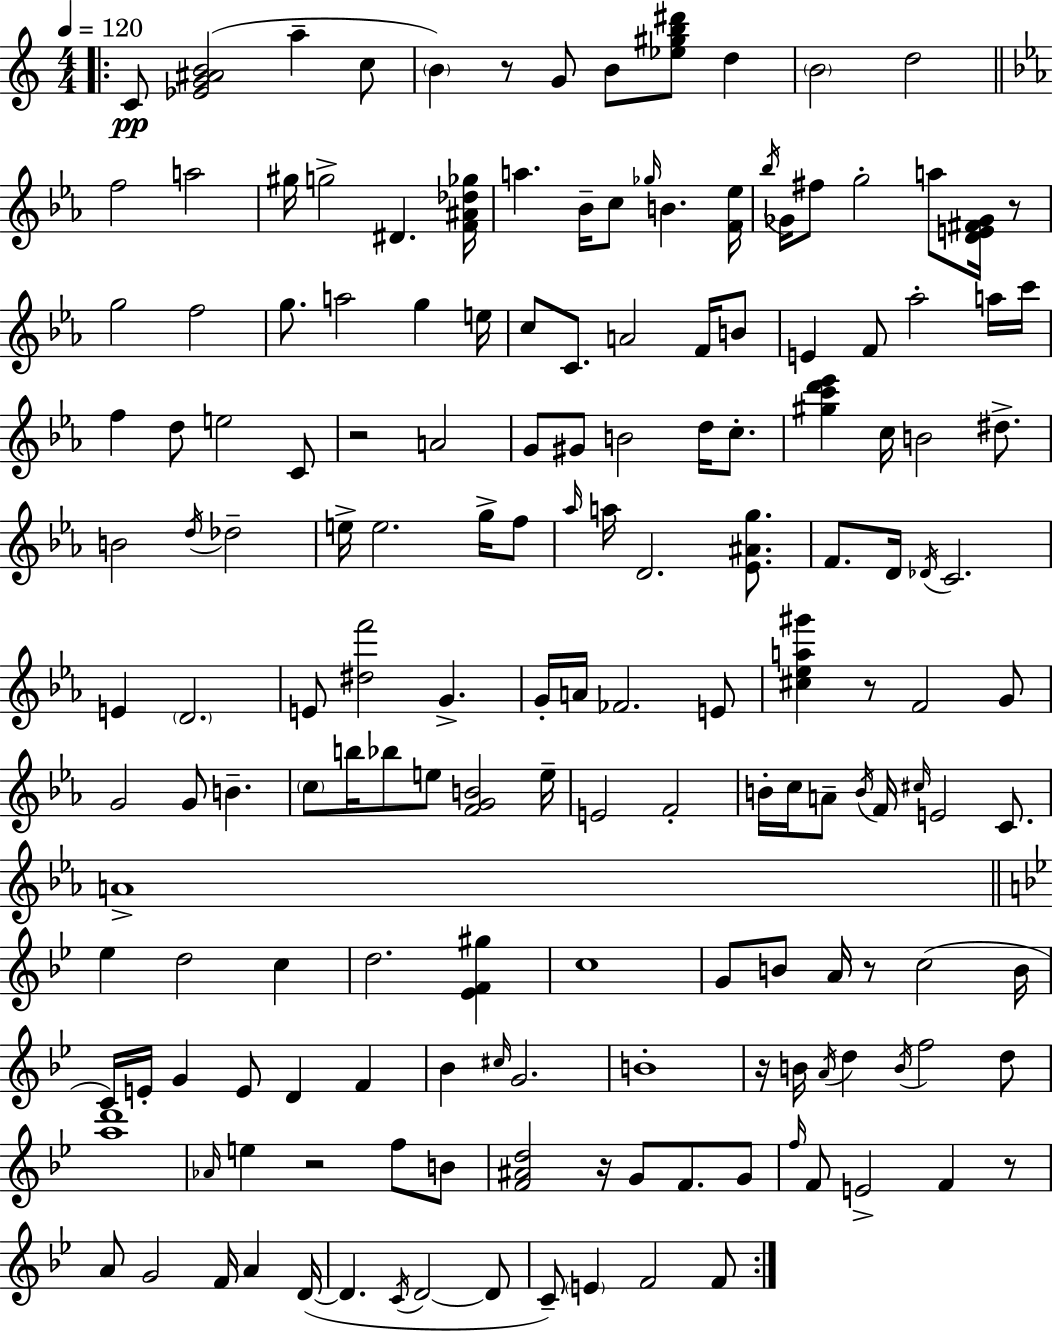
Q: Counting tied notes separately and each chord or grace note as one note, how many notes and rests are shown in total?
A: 168